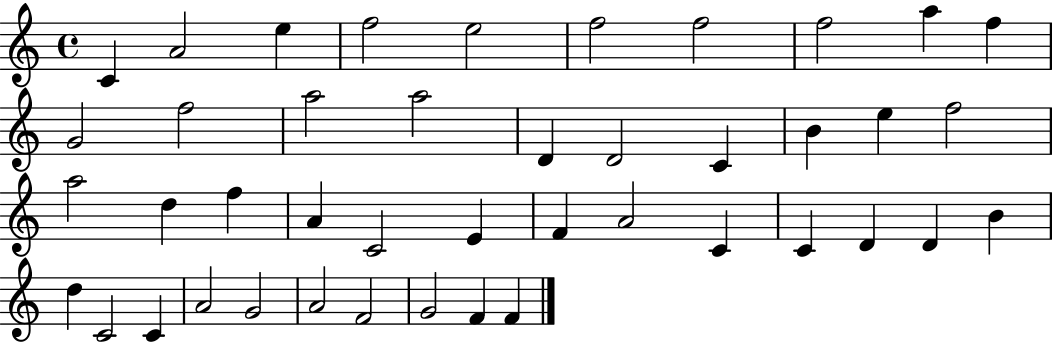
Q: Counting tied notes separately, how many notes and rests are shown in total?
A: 43